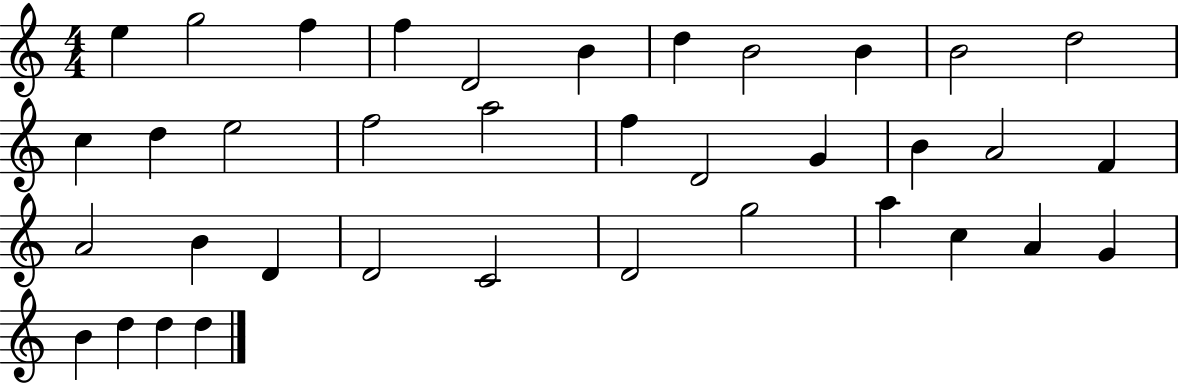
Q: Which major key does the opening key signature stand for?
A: C major